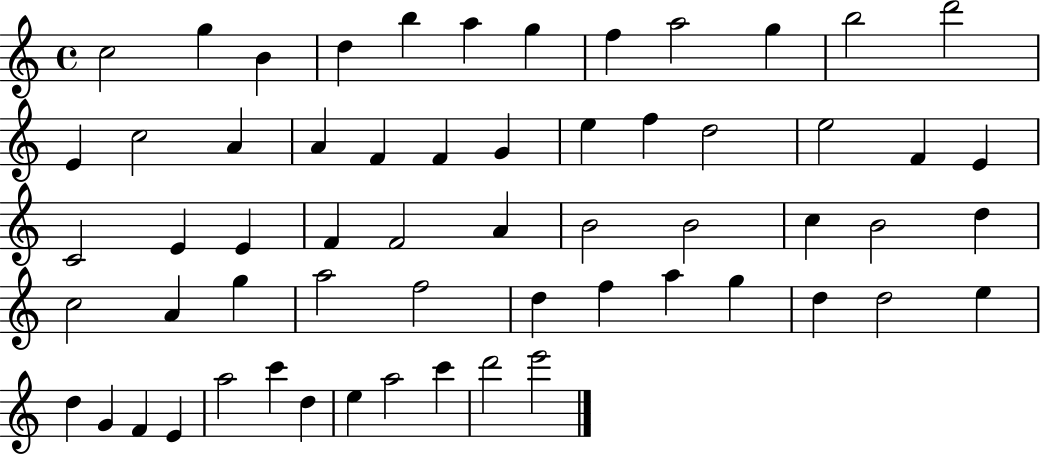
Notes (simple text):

C5/h G5/q B4/q D5/q B5/q A5/q G5/q F5/q A5/h G5/q B5/h D6/h E4/q C5/h A4/q A4/q F4/q F4/q G4/q E5/q F5/q D5/h E5/h F4/q E4/q C4/h E4/q E4/q F4/q F4/h A4/q B4/h B4/h C5/q B4/h D5/q C5/h A4/q G5/q A5/h F5/h D5/q F5/q A5/q G5/q D5/q D5/h E5/q D5/q G4/q F4/q E4/q A5/h C6/q D5/q E5/q A5/h C6/q D6/h E6/h